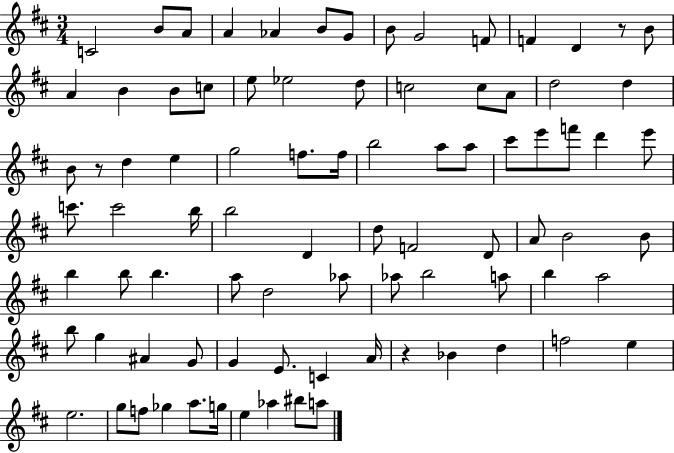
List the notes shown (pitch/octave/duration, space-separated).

C4/h B4/e A4/e A4/q Ab4/q B4/e G4/e B4/e G4/h F4/e F4/q D4/q R/e B4/e A4/q B4/q B4/e C5/e E5/e Eb5/h D5/e C5/h C5/e A4/e D5/h D5/q B4/e R/e D5/q E5/q G5/h F5/e. F5/s B5/h A5/e A5/e C#6/e E6/e F6/e D6/q E6/e C6/e. C6/h B5/s B5/h D4/q D5/e F4/h D4/e A4/e B4/h B4/e B5/q B5/e B5/q. A5/e D5/h Ab5/e Ab5/e B5/h A5/e B5/q A5/h B5/e G5/q A#4/q G4/e G4/q E4/e. C4/q A4/s R/q Bb4/q D5/q F5/h E5/q E5/h. G5/e F5/e Gb5/q A5/e. G5/s E5/q Ab5/q B#5/e A5/e